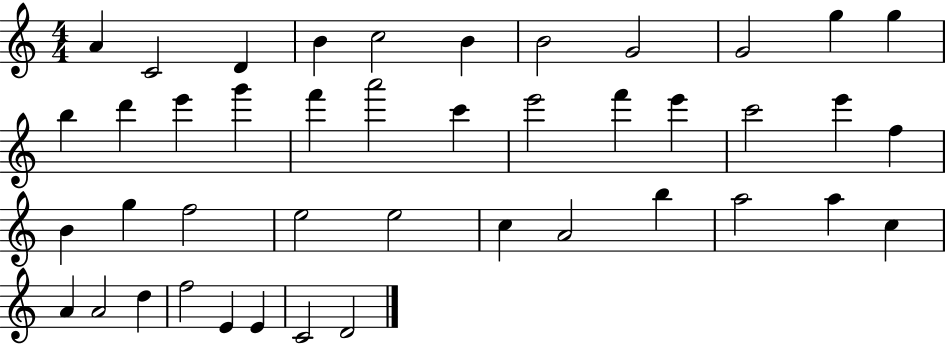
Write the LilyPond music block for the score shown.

{
  \clef treble
  \numericTimeSignature
  \time 4/4
  \key c \major
  a'4 c'2 d'4 | b'4 c''2 b'4 | b'2 g'2 | g'2 g''4 g''4 | \break b''4 d'''4 e'''4 g'''4 | f'''4 a'''2 c'''4 | e'''2 f'''4 e'''4 | c'''2 e'''4 f''4 | \break b'4 g''4 f''2 | e''2 e''2 | c''4 a'2 b''4 | a''2 a''4 c''4 | \break a'4 a'2 d''4 | f''2 e'4 e'4 | c'2 d'2 | \bar "|."
}